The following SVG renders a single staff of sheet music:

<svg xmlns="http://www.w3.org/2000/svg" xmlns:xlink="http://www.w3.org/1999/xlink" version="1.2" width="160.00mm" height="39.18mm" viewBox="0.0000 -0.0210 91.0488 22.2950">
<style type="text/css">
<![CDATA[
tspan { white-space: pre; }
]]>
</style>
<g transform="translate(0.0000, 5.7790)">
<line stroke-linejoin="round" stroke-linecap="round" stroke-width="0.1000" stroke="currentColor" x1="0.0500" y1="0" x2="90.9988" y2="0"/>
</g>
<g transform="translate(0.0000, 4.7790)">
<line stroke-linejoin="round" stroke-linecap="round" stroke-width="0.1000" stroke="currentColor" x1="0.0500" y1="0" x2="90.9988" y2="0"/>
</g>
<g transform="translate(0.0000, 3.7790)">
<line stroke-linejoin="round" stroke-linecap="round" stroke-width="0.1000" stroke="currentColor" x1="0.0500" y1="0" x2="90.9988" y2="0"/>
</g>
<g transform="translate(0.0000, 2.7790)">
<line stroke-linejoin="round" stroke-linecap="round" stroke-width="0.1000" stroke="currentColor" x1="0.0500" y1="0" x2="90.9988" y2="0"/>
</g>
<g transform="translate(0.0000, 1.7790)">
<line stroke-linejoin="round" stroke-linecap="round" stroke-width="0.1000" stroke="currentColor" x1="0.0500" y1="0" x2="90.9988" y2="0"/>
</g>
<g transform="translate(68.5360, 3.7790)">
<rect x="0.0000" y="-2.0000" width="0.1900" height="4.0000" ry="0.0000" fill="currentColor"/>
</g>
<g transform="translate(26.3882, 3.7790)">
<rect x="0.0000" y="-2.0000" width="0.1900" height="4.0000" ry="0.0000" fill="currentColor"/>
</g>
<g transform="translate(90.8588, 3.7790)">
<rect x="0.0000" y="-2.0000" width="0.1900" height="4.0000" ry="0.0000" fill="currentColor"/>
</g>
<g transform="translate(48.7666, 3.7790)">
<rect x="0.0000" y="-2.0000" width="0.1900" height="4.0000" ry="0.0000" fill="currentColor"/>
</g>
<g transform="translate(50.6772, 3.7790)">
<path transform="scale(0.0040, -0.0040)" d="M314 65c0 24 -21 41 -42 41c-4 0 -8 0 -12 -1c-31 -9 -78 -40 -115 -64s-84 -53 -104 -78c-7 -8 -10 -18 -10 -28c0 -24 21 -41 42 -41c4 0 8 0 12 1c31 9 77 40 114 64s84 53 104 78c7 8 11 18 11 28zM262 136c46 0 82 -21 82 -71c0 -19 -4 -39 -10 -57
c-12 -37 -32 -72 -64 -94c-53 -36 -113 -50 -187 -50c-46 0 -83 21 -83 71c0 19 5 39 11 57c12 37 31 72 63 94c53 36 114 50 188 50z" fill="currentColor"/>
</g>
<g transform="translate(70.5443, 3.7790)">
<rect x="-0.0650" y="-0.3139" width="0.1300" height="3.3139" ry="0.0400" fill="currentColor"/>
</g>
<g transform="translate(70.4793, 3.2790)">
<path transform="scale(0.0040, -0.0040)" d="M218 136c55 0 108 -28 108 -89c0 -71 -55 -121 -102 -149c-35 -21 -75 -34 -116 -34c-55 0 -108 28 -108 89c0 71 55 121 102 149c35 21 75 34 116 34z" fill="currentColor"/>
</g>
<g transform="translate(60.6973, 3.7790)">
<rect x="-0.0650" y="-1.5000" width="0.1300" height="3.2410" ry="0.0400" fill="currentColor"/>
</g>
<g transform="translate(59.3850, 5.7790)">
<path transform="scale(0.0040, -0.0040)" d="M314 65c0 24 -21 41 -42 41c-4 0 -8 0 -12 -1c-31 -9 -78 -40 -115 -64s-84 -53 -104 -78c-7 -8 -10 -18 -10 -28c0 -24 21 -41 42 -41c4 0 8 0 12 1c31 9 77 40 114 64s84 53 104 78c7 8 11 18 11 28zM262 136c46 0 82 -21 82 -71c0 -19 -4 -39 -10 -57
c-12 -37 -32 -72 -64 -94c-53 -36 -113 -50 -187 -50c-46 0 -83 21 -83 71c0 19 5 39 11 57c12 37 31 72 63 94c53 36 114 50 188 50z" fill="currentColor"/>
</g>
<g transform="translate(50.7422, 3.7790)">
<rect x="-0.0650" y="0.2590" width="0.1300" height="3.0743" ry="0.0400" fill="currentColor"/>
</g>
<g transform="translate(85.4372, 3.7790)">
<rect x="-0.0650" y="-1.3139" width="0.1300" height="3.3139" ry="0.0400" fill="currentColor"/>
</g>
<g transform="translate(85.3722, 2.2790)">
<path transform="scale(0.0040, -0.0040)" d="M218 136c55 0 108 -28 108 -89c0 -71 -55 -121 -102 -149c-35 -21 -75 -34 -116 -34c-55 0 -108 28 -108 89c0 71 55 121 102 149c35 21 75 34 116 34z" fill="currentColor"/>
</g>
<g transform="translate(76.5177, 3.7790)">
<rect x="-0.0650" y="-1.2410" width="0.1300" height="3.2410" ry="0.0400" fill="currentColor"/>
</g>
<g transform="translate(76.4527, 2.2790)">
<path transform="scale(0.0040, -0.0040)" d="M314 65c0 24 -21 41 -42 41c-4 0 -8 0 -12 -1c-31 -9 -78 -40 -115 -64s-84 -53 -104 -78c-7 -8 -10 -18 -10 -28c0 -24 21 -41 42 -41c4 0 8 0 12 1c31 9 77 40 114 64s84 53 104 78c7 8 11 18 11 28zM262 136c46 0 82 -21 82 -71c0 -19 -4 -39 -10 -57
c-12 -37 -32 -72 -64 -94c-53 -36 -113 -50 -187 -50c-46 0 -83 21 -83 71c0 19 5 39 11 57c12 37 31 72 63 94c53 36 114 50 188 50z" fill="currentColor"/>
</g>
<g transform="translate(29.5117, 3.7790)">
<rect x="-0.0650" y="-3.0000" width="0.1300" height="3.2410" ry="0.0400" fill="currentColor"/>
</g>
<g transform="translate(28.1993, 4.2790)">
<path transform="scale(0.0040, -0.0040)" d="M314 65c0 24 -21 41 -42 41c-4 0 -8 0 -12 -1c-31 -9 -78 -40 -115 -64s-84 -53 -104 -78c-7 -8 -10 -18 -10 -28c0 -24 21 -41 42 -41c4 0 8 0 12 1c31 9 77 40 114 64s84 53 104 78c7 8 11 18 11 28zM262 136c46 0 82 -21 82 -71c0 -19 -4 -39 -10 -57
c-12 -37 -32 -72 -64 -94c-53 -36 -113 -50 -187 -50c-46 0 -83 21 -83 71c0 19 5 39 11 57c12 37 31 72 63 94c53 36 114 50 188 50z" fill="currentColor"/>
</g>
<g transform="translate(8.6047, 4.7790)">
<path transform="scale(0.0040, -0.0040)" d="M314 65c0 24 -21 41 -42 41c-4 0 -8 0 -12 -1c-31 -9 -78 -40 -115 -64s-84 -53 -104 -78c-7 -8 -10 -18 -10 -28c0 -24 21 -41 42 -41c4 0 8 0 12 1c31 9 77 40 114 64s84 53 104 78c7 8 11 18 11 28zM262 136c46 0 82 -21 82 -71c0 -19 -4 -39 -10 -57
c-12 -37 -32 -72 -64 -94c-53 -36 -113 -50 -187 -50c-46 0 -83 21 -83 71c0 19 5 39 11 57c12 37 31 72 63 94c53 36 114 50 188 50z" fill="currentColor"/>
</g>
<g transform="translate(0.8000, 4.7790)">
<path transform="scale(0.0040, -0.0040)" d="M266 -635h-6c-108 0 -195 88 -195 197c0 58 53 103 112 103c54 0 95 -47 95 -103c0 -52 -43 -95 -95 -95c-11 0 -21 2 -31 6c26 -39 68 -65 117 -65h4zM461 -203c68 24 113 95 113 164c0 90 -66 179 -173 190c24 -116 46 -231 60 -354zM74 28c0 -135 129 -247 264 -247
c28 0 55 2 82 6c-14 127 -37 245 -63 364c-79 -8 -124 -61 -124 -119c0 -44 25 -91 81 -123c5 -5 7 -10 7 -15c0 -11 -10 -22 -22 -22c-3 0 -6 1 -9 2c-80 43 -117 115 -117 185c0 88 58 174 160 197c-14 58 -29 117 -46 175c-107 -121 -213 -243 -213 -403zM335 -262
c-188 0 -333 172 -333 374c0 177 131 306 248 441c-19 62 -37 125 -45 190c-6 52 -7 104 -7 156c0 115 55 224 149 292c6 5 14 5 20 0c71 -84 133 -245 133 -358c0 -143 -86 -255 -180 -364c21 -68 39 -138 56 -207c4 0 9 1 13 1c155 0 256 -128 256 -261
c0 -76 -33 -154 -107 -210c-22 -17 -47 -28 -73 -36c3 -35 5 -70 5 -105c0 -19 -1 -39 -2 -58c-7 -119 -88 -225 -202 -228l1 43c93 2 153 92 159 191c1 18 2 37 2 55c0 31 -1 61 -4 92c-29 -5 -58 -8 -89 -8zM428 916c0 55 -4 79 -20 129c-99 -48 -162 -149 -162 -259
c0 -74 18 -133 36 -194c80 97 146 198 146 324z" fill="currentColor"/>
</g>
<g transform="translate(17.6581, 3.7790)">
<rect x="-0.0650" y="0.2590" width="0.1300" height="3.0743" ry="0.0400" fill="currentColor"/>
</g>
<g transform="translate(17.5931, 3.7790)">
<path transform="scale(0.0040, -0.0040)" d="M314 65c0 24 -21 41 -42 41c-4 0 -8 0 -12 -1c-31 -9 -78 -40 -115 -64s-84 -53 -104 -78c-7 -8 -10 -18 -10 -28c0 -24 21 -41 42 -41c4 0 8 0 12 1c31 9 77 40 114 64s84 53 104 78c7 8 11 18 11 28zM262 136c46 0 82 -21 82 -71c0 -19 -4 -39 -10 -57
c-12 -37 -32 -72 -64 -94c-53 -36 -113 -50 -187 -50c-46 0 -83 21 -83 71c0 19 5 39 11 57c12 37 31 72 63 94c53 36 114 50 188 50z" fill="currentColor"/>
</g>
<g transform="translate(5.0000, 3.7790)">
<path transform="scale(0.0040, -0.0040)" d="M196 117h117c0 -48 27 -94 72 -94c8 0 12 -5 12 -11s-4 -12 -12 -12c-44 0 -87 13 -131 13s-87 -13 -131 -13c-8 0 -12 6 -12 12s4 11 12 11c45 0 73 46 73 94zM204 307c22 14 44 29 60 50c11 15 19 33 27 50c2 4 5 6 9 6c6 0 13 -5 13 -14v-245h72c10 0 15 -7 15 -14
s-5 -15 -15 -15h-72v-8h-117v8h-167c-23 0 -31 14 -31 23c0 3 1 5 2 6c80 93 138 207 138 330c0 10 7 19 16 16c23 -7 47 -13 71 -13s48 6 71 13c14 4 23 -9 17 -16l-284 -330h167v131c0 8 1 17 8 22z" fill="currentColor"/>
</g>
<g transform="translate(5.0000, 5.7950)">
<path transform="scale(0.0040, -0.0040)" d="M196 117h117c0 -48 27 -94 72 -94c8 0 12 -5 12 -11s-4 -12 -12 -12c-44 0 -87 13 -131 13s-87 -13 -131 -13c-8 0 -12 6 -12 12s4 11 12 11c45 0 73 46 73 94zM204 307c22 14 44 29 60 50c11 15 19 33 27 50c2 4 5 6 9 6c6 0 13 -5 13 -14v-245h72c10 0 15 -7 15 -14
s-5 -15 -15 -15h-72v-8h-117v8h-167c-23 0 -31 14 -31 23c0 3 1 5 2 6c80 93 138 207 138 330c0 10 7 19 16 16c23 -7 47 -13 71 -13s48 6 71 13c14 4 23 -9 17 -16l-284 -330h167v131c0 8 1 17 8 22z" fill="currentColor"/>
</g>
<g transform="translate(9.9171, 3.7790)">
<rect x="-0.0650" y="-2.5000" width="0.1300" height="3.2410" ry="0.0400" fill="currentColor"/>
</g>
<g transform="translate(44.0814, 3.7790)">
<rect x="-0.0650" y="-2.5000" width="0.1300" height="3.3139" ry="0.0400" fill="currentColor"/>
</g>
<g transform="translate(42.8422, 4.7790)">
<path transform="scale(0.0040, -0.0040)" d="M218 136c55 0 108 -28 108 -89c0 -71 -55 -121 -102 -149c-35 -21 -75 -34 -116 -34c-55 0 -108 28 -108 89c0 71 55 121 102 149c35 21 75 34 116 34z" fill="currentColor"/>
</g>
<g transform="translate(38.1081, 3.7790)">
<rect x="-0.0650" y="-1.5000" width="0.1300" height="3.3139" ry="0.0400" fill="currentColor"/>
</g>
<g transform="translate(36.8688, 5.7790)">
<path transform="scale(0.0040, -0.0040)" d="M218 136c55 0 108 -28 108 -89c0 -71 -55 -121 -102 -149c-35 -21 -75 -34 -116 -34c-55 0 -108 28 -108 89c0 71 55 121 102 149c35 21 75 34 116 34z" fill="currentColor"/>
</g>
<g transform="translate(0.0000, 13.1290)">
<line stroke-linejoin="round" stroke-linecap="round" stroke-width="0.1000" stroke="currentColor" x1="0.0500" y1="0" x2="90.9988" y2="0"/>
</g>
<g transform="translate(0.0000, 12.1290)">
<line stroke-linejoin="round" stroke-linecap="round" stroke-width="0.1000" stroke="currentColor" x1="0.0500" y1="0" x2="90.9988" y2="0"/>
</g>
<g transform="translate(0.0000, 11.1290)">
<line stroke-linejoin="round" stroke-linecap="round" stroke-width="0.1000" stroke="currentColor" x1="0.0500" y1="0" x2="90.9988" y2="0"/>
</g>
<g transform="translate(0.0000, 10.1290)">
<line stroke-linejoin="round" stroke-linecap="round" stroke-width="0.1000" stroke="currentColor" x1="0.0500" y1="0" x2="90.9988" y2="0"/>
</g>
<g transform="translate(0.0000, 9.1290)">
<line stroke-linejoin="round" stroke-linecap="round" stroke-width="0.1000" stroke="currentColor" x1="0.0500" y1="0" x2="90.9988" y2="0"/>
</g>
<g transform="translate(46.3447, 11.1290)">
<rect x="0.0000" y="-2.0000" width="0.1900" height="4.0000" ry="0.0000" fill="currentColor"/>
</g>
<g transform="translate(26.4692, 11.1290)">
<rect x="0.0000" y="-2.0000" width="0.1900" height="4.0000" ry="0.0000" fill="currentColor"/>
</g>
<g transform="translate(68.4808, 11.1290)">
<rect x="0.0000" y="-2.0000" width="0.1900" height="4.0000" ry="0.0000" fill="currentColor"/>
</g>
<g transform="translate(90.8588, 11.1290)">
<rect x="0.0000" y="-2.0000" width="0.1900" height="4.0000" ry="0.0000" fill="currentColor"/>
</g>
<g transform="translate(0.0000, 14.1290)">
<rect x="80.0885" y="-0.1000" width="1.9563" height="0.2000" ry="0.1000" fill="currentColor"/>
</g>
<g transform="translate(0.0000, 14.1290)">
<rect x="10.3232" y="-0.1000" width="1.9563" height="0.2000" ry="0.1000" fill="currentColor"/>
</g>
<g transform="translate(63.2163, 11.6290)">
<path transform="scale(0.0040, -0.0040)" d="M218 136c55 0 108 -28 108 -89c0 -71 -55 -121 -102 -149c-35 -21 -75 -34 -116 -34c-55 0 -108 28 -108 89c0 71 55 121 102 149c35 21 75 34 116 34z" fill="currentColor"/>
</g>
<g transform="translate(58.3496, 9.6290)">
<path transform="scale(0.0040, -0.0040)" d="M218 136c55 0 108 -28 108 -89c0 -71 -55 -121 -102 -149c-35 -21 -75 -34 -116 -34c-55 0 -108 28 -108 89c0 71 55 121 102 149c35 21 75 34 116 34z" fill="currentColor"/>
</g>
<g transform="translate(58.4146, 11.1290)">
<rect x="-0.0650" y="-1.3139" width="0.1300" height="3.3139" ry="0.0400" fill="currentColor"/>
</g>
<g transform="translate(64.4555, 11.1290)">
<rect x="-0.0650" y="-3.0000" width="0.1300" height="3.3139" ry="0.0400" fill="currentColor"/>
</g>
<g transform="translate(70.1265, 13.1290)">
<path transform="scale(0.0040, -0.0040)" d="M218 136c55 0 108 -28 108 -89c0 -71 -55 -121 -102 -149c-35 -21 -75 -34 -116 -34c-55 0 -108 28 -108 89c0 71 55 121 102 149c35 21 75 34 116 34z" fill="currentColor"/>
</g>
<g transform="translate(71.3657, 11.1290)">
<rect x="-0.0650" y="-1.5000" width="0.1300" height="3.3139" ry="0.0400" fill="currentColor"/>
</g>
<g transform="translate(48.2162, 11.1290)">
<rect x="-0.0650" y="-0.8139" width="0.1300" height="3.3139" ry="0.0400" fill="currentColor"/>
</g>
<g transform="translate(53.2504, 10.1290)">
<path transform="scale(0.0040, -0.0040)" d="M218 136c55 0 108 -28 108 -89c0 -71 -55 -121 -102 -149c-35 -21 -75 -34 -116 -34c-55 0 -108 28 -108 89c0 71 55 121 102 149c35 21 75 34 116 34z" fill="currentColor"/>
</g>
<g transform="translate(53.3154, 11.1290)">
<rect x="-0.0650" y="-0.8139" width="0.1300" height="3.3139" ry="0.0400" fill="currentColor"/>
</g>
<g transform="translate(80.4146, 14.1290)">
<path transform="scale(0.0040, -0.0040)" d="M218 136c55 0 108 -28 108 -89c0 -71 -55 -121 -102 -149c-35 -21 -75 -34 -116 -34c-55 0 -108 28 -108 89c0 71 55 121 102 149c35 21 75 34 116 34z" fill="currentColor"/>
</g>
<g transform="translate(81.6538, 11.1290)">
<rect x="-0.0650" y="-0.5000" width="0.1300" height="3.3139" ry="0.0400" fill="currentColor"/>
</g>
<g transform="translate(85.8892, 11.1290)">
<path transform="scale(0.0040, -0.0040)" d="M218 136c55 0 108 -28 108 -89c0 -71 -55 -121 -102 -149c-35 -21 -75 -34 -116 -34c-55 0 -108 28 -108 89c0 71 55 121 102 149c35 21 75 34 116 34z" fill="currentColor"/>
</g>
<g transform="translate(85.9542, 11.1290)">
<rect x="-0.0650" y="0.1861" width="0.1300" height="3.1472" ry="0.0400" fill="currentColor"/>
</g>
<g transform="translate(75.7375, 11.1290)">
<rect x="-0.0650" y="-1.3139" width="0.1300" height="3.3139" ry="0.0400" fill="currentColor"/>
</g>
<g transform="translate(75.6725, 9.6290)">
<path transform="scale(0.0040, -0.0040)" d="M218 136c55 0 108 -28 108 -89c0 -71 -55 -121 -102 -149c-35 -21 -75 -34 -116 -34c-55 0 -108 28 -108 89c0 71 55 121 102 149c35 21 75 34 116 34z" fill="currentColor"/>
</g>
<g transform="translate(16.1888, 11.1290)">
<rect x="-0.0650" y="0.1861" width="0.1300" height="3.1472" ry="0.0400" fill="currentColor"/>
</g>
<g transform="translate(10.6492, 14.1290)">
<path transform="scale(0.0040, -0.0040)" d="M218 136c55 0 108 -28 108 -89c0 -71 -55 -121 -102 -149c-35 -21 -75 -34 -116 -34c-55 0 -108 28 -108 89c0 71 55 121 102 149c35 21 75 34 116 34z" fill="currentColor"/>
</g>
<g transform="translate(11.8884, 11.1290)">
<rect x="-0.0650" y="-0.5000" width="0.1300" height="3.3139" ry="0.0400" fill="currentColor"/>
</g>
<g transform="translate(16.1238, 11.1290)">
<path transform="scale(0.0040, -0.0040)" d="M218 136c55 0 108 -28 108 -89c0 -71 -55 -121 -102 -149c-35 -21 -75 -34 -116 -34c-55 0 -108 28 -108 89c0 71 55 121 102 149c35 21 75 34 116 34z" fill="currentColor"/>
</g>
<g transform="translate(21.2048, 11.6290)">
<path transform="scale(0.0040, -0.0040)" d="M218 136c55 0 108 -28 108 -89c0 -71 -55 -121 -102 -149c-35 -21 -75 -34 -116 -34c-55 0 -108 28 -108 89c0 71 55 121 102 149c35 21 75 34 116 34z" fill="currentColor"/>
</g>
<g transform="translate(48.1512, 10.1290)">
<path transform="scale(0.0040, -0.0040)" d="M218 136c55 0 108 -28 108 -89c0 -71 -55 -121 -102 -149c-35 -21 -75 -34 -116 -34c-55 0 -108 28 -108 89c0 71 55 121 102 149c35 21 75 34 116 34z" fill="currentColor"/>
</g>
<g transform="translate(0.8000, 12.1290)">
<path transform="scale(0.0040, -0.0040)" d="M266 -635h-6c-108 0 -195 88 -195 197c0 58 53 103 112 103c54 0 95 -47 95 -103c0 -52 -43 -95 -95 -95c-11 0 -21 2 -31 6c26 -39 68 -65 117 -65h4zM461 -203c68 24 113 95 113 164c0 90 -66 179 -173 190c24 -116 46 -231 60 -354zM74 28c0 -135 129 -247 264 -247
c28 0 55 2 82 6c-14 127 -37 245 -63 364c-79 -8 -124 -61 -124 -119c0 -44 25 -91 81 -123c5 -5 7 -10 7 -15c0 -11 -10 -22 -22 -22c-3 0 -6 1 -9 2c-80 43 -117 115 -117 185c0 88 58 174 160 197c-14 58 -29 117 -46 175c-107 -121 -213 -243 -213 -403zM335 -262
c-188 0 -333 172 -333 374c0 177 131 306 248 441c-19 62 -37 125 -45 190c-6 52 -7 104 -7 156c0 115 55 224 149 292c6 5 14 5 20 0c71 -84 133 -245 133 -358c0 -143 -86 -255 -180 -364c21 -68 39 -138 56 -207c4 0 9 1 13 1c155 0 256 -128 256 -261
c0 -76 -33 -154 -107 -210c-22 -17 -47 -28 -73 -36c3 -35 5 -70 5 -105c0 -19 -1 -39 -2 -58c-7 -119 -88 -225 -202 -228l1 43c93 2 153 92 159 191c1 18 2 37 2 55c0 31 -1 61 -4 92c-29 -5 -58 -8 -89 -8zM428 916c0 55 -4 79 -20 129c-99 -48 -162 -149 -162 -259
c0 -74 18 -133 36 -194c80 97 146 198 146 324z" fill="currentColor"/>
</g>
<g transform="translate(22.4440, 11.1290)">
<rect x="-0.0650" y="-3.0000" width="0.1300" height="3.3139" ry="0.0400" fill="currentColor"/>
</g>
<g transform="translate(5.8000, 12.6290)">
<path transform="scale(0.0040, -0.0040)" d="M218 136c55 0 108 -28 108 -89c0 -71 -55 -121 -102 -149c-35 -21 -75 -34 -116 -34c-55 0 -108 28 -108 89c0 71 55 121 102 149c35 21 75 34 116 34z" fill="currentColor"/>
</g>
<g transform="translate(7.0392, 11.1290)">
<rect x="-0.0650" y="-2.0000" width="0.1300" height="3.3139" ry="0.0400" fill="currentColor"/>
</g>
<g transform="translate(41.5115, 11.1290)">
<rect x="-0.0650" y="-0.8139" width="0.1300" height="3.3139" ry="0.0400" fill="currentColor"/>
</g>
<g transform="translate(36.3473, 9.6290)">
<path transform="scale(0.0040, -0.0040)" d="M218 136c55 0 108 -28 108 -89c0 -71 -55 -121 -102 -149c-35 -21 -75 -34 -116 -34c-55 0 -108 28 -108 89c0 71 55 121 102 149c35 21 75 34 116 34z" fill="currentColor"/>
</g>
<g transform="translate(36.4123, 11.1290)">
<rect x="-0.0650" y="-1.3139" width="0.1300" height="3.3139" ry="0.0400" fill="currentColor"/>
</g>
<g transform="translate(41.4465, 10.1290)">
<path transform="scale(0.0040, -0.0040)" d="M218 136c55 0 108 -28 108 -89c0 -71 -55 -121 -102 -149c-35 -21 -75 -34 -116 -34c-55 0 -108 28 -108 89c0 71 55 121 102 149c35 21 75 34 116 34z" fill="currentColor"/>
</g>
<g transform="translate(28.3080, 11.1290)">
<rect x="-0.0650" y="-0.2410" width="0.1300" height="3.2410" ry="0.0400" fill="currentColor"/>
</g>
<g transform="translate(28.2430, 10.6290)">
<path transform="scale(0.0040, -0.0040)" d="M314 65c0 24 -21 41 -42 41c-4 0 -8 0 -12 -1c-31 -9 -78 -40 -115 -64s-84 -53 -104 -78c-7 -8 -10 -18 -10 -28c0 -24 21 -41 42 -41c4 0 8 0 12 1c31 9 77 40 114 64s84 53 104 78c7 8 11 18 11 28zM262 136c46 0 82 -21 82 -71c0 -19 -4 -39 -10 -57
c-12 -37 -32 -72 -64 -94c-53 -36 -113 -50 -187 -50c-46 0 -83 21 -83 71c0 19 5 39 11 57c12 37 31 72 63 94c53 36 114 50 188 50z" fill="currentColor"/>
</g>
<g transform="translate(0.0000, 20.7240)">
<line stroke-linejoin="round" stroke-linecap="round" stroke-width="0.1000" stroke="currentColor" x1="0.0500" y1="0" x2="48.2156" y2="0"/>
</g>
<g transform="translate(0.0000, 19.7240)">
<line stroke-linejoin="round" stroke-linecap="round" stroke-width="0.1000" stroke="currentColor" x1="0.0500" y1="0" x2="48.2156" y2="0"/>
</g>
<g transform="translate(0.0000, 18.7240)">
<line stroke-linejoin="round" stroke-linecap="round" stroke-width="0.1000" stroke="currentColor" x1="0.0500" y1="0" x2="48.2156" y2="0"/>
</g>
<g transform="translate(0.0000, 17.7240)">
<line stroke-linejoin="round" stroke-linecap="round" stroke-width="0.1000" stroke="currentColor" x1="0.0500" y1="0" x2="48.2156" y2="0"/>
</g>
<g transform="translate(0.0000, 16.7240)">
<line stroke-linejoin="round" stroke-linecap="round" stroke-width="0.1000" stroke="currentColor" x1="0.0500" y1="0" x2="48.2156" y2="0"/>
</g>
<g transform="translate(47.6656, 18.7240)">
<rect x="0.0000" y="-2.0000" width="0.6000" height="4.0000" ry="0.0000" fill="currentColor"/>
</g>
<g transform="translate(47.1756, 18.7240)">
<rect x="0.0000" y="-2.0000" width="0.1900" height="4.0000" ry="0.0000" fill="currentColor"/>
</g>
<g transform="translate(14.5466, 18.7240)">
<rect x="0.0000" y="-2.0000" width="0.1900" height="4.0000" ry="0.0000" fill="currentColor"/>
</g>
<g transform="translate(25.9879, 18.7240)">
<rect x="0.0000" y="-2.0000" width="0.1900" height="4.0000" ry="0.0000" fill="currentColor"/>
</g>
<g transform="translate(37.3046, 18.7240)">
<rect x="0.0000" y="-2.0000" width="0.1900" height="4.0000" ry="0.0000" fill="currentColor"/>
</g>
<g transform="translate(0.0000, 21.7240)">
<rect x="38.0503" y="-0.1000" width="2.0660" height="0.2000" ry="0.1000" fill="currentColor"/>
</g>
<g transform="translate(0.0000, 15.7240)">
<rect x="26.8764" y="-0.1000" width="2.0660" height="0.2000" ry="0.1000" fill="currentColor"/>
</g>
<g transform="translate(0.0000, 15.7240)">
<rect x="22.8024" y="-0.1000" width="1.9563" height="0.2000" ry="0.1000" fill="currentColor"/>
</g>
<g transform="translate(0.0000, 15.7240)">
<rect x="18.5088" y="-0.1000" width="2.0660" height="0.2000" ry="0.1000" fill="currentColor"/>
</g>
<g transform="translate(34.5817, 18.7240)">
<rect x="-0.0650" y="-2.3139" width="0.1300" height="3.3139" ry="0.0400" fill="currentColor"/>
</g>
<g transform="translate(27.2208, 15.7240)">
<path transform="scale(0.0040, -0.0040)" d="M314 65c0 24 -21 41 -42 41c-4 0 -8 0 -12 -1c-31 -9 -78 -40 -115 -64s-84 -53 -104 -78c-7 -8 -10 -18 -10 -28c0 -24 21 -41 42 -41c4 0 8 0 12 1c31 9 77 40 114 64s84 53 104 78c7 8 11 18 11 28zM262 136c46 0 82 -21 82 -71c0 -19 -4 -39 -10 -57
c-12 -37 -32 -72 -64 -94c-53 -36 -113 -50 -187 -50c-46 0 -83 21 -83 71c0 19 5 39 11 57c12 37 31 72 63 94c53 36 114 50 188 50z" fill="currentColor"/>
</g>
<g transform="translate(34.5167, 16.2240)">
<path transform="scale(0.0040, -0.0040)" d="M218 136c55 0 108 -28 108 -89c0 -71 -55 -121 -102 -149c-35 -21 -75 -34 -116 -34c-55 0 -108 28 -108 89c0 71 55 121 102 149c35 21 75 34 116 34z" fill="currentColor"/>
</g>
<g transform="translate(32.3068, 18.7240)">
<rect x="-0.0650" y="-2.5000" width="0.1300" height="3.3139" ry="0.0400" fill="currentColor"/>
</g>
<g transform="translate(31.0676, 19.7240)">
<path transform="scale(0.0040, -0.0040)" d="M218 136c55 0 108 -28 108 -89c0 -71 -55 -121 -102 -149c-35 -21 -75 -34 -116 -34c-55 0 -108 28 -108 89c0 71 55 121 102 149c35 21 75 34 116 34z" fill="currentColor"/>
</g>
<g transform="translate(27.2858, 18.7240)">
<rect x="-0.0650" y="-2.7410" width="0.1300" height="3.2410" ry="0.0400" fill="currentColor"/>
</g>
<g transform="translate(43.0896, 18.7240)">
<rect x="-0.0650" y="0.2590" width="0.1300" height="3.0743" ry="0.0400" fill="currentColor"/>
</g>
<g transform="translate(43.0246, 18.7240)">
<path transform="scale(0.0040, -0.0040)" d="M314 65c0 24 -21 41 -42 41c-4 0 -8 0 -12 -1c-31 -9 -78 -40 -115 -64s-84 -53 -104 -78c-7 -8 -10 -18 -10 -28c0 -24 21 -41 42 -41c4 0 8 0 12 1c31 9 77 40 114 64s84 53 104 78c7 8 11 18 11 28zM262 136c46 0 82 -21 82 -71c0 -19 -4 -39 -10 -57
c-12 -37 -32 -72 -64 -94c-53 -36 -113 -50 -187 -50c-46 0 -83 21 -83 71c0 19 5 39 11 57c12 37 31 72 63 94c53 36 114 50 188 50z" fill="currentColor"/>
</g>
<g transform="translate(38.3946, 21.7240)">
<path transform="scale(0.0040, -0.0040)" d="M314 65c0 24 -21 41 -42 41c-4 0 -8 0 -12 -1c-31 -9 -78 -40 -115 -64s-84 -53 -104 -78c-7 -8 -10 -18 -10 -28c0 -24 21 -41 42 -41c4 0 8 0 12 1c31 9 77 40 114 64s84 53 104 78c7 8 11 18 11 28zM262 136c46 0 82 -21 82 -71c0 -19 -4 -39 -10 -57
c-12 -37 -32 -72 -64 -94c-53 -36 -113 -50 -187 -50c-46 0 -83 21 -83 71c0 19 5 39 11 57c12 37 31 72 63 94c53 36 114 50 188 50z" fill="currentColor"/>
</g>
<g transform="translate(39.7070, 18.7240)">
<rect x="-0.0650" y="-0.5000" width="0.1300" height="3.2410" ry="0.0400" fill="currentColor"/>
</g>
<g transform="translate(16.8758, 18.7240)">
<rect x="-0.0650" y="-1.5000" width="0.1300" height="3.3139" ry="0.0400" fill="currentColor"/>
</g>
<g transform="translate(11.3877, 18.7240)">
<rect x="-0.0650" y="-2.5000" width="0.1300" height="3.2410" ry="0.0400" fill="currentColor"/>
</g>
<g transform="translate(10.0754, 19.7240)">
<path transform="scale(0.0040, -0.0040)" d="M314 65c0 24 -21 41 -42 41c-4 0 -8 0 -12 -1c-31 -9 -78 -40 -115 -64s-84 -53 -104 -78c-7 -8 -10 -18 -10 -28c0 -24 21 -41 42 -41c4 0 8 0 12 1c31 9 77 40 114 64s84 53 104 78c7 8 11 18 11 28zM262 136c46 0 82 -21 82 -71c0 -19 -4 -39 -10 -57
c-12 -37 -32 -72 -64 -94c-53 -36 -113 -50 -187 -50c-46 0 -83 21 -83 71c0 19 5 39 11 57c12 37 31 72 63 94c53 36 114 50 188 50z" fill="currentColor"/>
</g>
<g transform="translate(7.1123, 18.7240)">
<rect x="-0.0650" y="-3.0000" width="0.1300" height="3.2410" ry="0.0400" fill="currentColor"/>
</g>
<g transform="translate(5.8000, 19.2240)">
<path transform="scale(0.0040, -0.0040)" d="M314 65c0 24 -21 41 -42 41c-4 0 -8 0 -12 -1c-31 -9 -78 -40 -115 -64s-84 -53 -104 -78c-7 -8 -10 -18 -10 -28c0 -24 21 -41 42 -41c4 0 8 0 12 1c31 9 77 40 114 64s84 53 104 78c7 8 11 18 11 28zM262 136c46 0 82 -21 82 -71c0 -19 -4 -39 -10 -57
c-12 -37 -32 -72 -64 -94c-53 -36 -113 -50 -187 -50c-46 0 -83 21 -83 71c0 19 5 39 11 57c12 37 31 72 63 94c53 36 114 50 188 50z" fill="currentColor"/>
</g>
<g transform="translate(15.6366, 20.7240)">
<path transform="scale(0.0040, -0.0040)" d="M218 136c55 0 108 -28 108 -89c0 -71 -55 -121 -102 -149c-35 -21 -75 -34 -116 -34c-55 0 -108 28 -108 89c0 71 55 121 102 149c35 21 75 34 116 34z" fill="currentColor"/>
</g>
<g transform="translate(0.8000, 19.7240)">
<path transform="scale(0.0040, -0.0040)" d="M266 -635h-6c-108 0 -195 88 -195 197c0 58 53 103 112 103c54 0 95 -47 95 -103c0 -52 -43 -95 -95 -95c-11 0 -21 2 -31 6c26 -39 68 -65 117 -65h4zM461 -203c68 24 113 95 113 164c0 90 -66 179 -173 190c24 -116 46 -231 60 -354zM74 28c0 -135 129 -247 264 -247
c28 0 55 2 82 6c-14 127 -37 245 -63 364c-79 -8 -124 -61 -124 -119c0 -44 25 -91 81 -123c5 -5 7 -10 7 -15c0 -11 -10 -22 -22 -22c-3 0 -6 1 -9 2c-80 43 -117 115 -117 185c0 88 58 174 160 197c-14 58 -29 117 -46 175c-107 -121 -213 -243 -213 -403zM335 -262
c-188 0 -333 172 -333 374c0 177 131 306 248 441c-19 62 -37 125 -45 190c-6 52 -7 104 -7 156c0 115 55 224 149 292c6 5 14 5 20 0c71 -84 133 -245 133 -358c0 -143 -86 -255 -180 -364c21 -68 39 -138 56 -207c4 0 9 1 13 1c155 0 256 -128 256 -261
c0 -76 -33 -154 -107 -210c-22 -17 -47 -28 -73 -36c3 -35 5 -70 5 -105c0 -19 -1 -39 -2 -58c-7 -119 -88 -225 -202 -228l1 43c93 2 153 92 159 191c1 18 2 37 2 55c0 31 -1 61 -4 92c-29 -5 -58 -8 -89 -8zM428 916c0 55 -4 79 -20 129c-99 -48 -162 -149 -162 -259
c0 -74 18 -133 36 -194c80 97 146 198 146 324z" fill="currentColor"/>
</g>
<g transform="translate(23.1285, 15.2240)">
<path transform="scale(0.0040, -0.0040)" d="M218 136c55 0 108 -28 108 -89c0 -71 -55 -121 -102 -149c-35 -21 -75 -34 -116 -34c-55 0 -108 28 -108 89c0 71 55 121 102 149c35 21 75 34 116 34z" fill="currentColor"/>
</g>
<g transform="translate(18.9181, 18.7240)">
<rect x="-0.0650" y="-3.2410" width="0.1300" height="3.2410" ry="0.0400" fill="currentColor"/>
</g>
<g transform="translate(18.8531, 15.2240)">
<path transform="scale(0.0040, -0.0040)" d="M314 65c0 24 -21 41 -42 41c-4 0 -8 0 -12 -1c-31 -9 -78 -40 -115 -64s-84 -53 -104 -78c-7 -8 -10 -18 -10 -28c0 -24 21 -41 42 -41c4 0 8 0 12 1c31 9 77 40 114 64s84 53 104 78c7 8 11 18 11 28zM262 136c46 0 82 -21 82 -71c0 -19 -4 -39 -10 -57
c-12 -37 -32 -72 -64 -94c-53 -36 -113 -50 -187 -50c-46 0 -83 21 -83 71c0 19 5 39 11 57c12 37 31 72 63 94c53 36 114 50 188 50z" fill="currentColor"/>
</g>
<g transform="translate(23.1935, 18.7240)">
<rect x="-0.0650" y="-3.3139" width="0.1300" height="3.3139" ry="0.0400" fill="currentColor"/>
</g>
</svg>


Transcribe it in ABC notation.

X:1
T:
M:4/4
L:1/8
K:C
G4 B4 | A4 E2 G2 | B4 E4 | c2 e4 e2 |
F2 C2 B2 A2 | c4 e2 d2 | d2 d2 e2 A2 | E2 e2 C2 B2 |
A4 G4 | E2 b4 b2 | a4 G2 g2 | C4 B4 |]